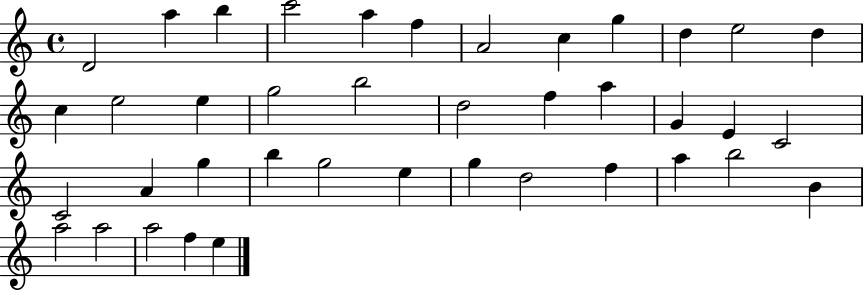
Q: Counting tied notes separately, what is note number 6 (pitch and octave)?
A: F5